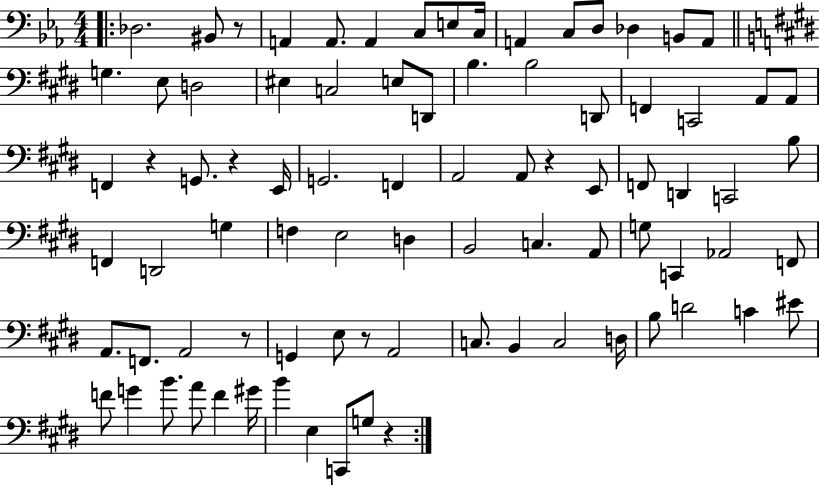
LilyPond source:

{
  \clef bass
  \numericTimeSignature
  \time 4/4
  \key ees \major
  \repeat volta 2 { \bar ".|:" des2. bis,8 r8 | a,4 a,8. a,4 c8 e8 c16 | a,4 c8 d8 des4 b,8 a,8 | \bar "||" \break \key e \major g4. e8 d2 | eis4 c2 e8 d,8 | b4. b2 d,8 | f,4 c,2 a,8 a,8 | \break f,4 r4 g,8. r4 e,16 | g,2. f,4 | a,2 a,8 r4 e,8 | f,8 d,4 c,2 b8 | \break f,4 d,2 g4 | f4 e2 d4 | b,2 c4. a,8 | g8 c,4 aes,2 f,8 | \break a,8. f,8. a,2 r8 | g,4 e8 r8 a,2 | c8. b,4 c2 d16 | b8 d'2 c'4 eis'8 | \break f'8 g'4 b'8. a'8 f'4 gis'16 | b'4 e4 c,8 g8 r4 | }
}